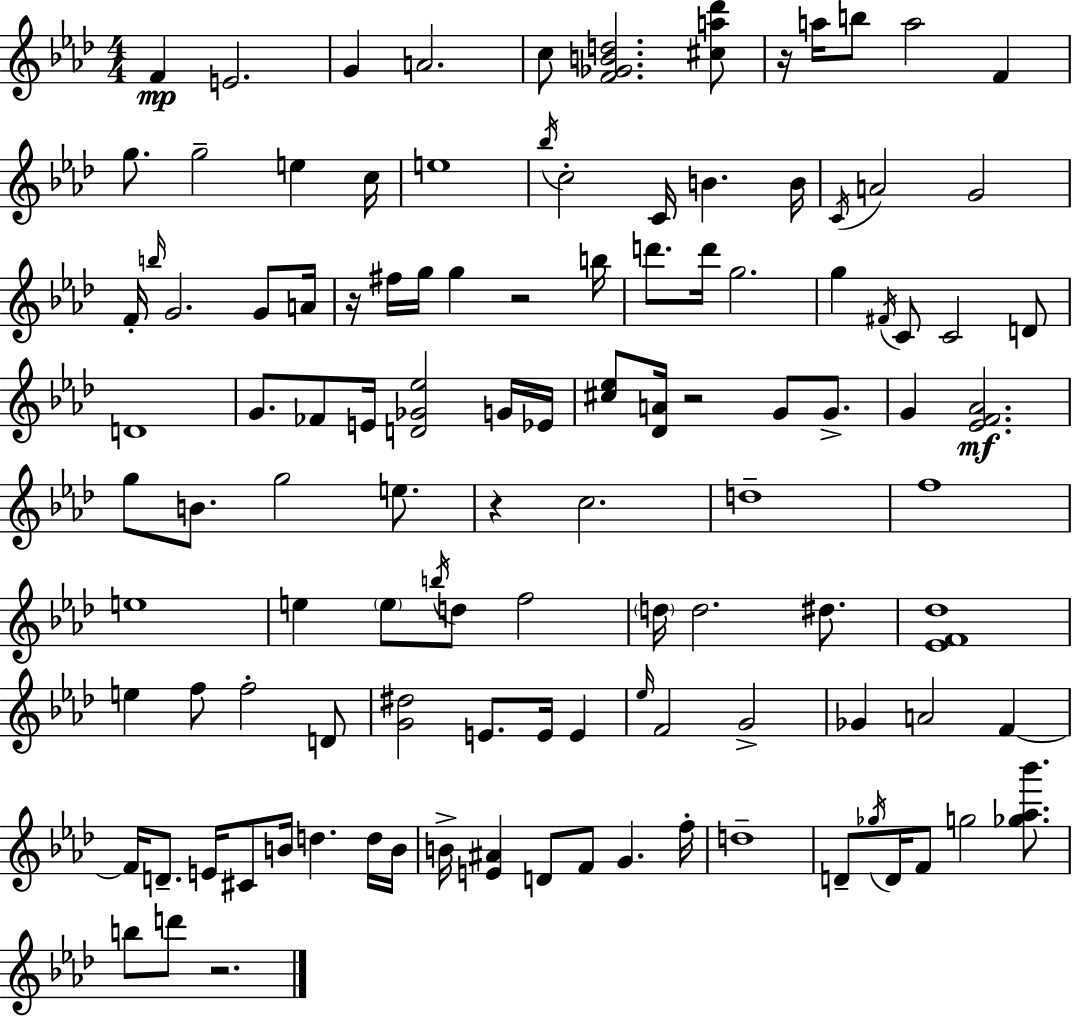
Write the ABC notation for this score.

X:1
T:
M:4/4
L:1/8
K:Ab
!mp!F2 =E6 | G2 =A6 | c [F_G=B=d]6 [^c=a_d'] | z/2 =a/2 =b =a4 F2 |
g3/2 !tenuto!g4 =e2 c/2 | =e8 | {/b/2} .c4 C/2 =B3 =B/2 | {/C/2} =A4 G4 |
.F/2 {=b/2} G6 G =A/2 | z/2 ^f/2 g/2 g2 z4 =b/2 | =d'3/2 =d'/2 g6 | g2 {/^F/2} C C4 =D |
=D8 | G3/2 _F =E/2 [=D_G_e]4 =G/2 _E/2 | [^ce] [D=A]/2 z4 G !accent!G3/2 | G2 !mf![EFA]6 |
g =B3/2 g4 =e3/2 | z2 c6 | !tenuto!=d8 | f8 |
=e8 | =e2 =e {/=b/2} =d f4 | =d/2 =d6 ^d3/2 | [EFd]8 |
=e2 f .f4 =D | [G^d]4 =E3/2 =E/2 =E2 | {e/2} F4 !accent!G4 | _G2 =A4 F2- |
F/2 !tenuto!=D3/2 =E/2 ^C =B/2 =d3 =d/2 =B/2 | !accent!=B/2 [=E^A]2 =D F G3 .f/2 | !tenuto!=d8 | !tenuto!=D {/_g/2} =D/2 F =g4 [_gab']3/2 |
=b =d' z6 |]